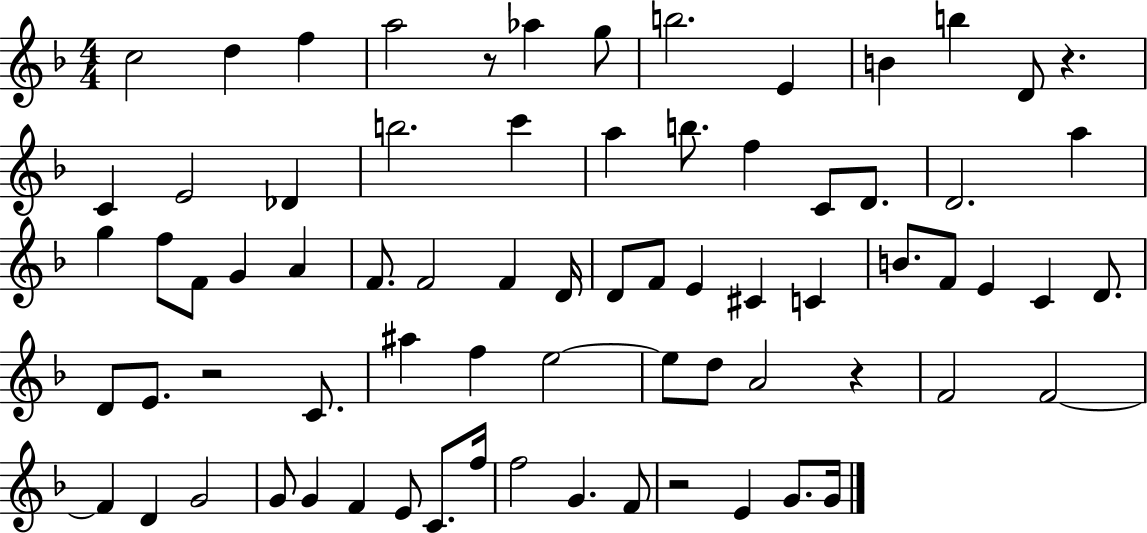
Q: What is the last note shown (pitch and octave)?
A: G4